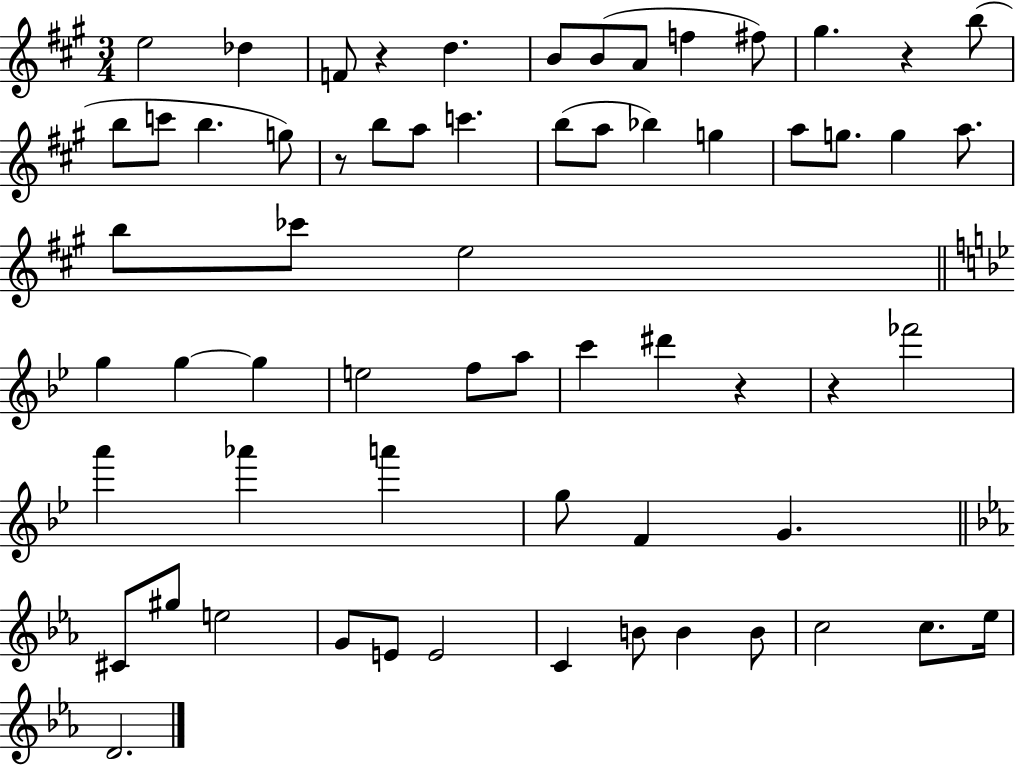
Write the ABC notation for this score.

X:1
T:
M:3/4
L:1/8
K:A
e4 _d2 | =F z2 d3 | B (B A =f2 ^f) | g3 z2 (b |
b =c' b3 =g) | z b a =c'3 | (b a _b2) =g2 | a =g3/2 =g2 a3/2 |
b _c' e4 ||
K:Bb
g2 g2- g2 | =e4 f a | c'2 ^d'2 z2 | z2 _f'4 |
a'2 _a'2 =a'2 | g F2 G3 ||
K:Eb
^C ^g =e4 | G =E =E4 | C2 =B =B2 =B | c4 c3/2 e/2 |
D6 |]